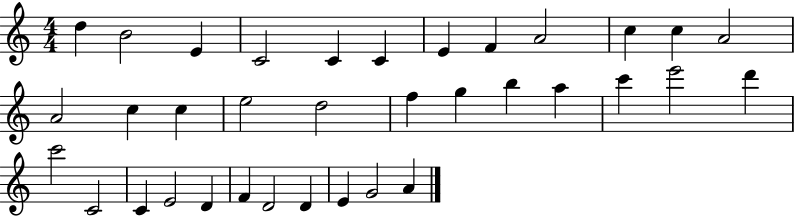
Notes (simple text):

D5/q B4/h E4/q C4/h C4/q C4/q E4/q F4/q A4/h C5/q C5/q A4/h A4/h C5/q C5/q E5/h D5/h F5/q G5/q B5/q A5/q C6/q E6/h D6/q C6/h C4/h C4/q E4/h D4/q F4/q D4/h D4/q E4/q G4/h A4/q